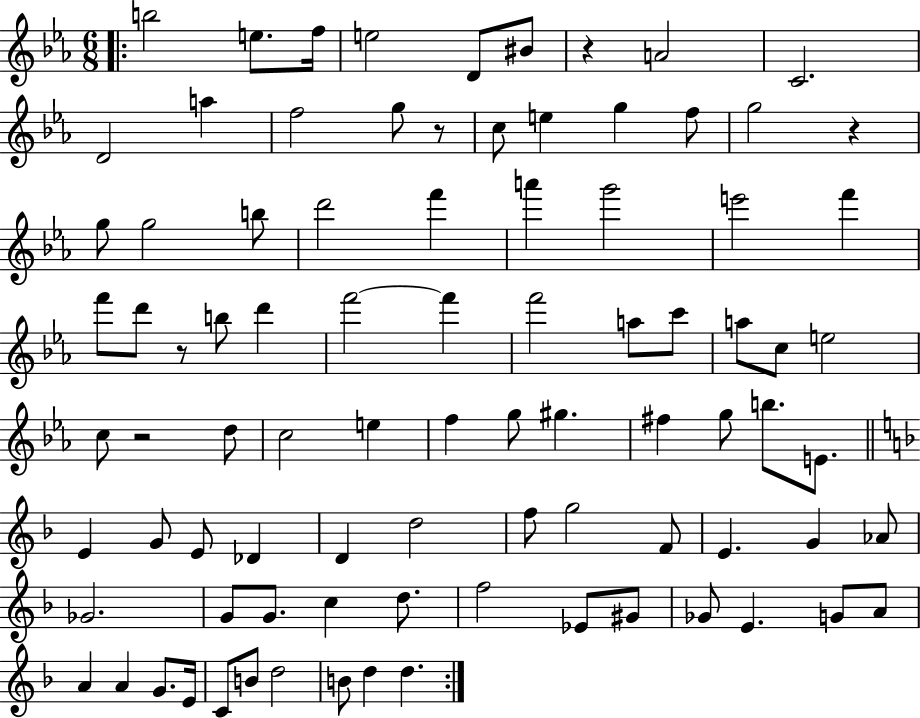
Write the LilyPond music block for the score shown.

{
  \clef treble
  \numericTimeSignature
  \time 6/8
  \key ees \major
  \repeat volta 2 { \bar ".|:" b''2 e''8. f''16 | e''2 d'8 bis'8 | r4 a'2 | c'2. | \break d'2 a''4 | f''2 g''8 r8 | c''8 e''4 g''4 f''8 | g''2 r4 | \break g''8 g''2 b''8 | d'''2 f'''4 | a'''4 g'''2 | e'''2 f'''4 | \break f'''8 d'''8 r8 b''8 d'''4 | f'''2~ f'''4 | f'''2 a''8 c'''8 | a''8 c''8 e''2 | \break c''8 r2 d''8 | c''2 e''4 | f''4 g''8 gis''4. | fis''4 g''8 b''8. e'8. | \break \bar "||" \break \key d \minor e'4 g'8 e'8 des'4 | d'4 d''2 | f''8 g''2 f'8 | e'4. g'4 aes'8 | \break ges'2. | g'8 g'8. c''4 d''8. | f''2 ees'8 gis'8 | ges'8 e'4. g'8 a'8 | \break a'4 a'4 g'8. e'16 | c'8 b'8 d''2 | b'8 d''4 d''4. | }
}